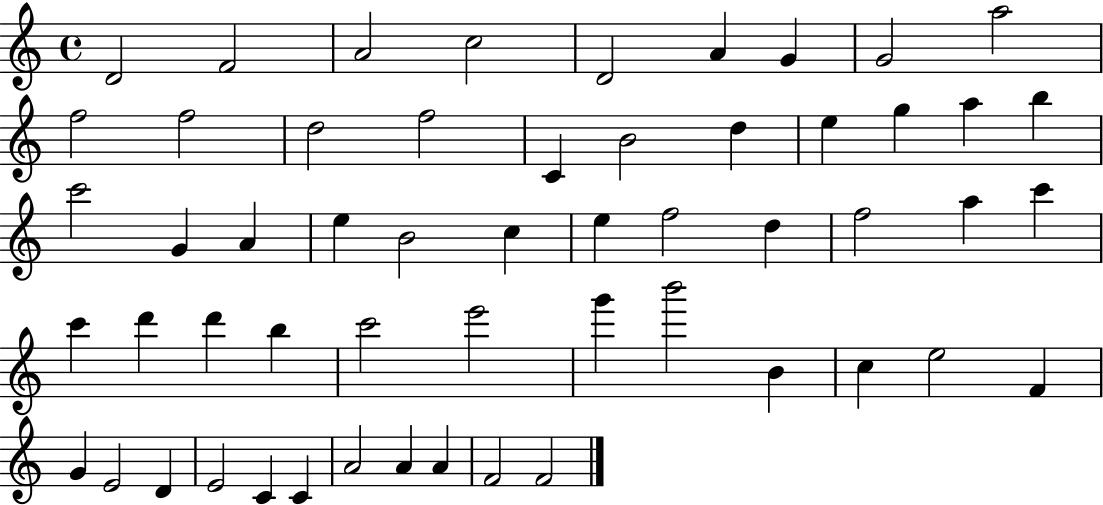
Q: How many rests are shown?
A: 0